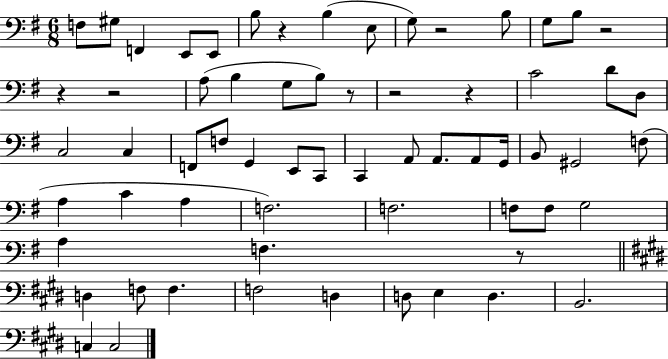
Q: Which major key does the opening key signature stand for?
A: G major